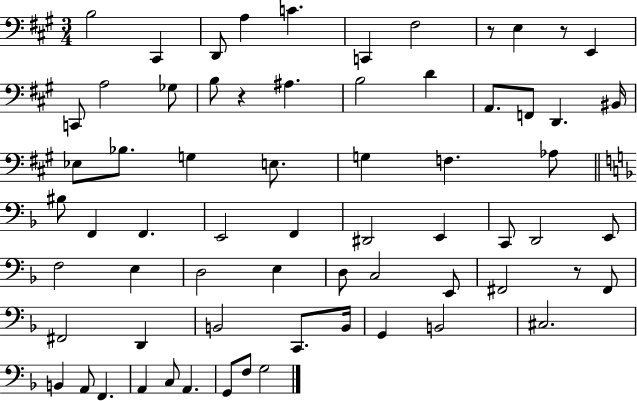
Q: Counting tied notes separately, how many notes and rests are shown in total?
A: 67